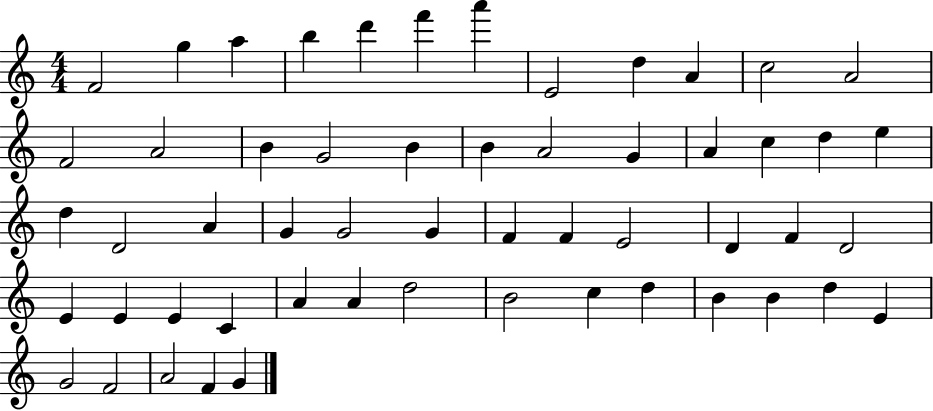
{
  \clef treble
  \numericTimeSignature
  \time 4/4
  \key c \major
  f'2 g''4 a''4 | b''4 d'''4 f'''4 a'''4 | e'2 d''4 a'4 | c''2 a'2 | \break f'2 a'2 | b'4 g'2 b'4 | b'4 a'2 g'4 | a'4 c''4 d''4 e''4 | \break d''4 d'2 a'4 | g'4 g'2 g'4 | f'4 f'4 e'2 | d'4 f'4 d'2 | \break e'4 e'4 e'4 c'4 | a'4 a'4 d''2 | b'2 c''4 d''4 | b'4 b'4 d''4 e'4 | \break g'2 f'2 | a'2 f'4 g'4 | \bar "|."
}